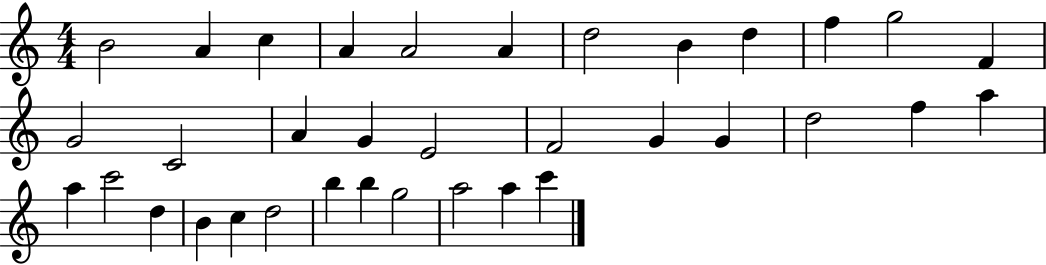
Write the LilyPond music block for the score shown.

{
  \clef treble
  \numericTimeSignature
  \time 4/4
  \key c \major
  b'2 a'4 c''4 | a'4 a'2 a'4 | d''2 b'4 d''4 | f''4 g''2 f'4 | \break g'2 c'2 | a'4 g'4 e'2 | f'2 g'4 g'4 | d''2 f''4 a''4 | \break a''4 c'''2 d''4 | b'4 c''4 d''2 | b''4 b''4 g''2 | a''2 a''4 c'''4 | \break \bar "|."
}